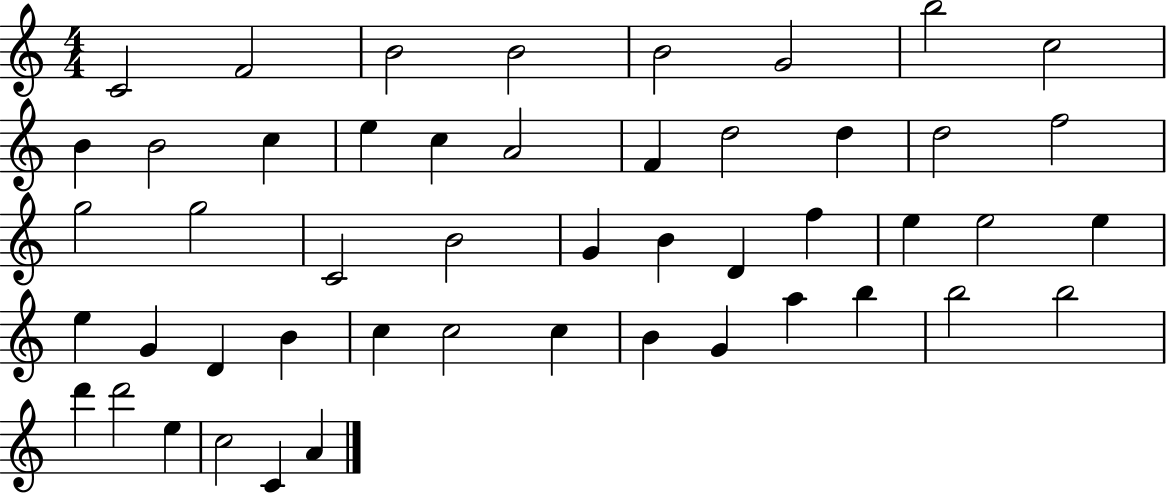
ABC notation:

X:1
T:
M:4/4
L:1/8
K:C
C4 F4 | B4 B4 | B4 G4 | b4 c4 |
B2 B4 c2 | e2 c2 A4 | F2 d4 d2 | d4 f4 |
g4 g4 | C4 B4 | G2 B2 D2 f2 | e2 e4 e2 |
e2 G2 D2 B2 | c2 c4 c2 | B2 G2 a2 b2 | b4 b4 |
d'2 d'4 e2 | c4 C2 A2 |]